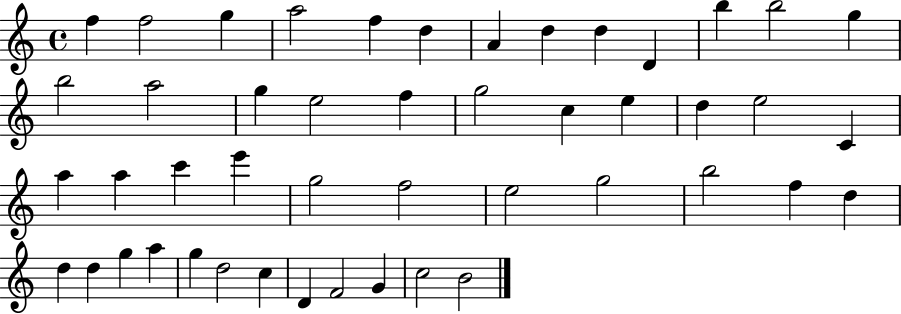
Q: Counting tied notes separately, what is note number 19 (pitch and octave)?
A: G5